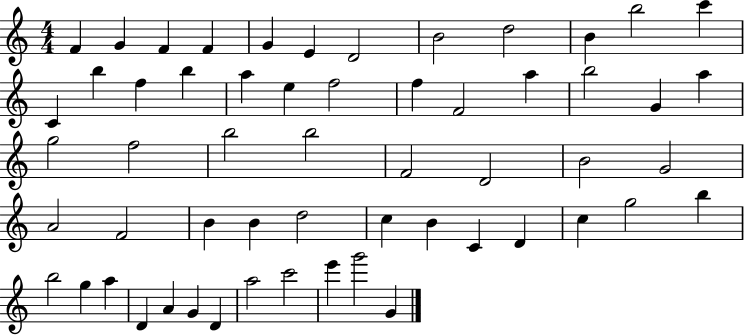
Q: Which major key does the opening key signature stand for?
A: C major